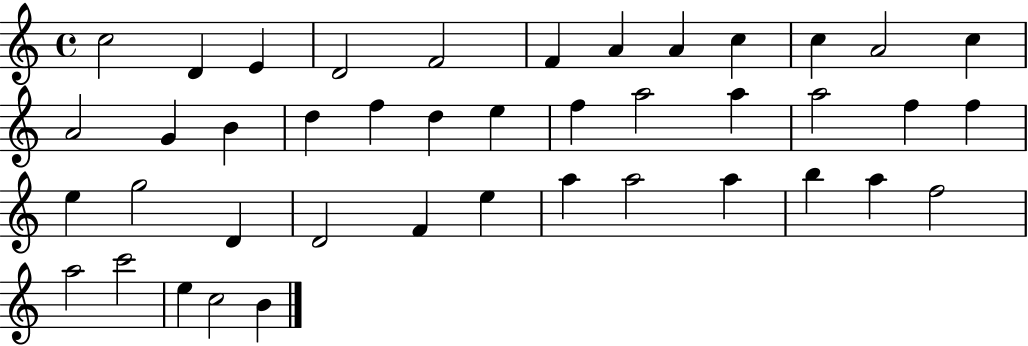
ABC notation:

X:1
T:
M:C
L:1/8
K:C
c4 D2 E2 | D4 F4 | F2 A2 A2 c2 | c2 A4 c2 |
A4 G2 B2 | d2 f2 d2 e2 | f2 a4 a2 | a4 f2 f2 |
e2 g4 D2 | D4 F2 e2 | a2 a4 a2 | b2 a2 f4 |
a4 c'4 | e2 c4 B2 |]